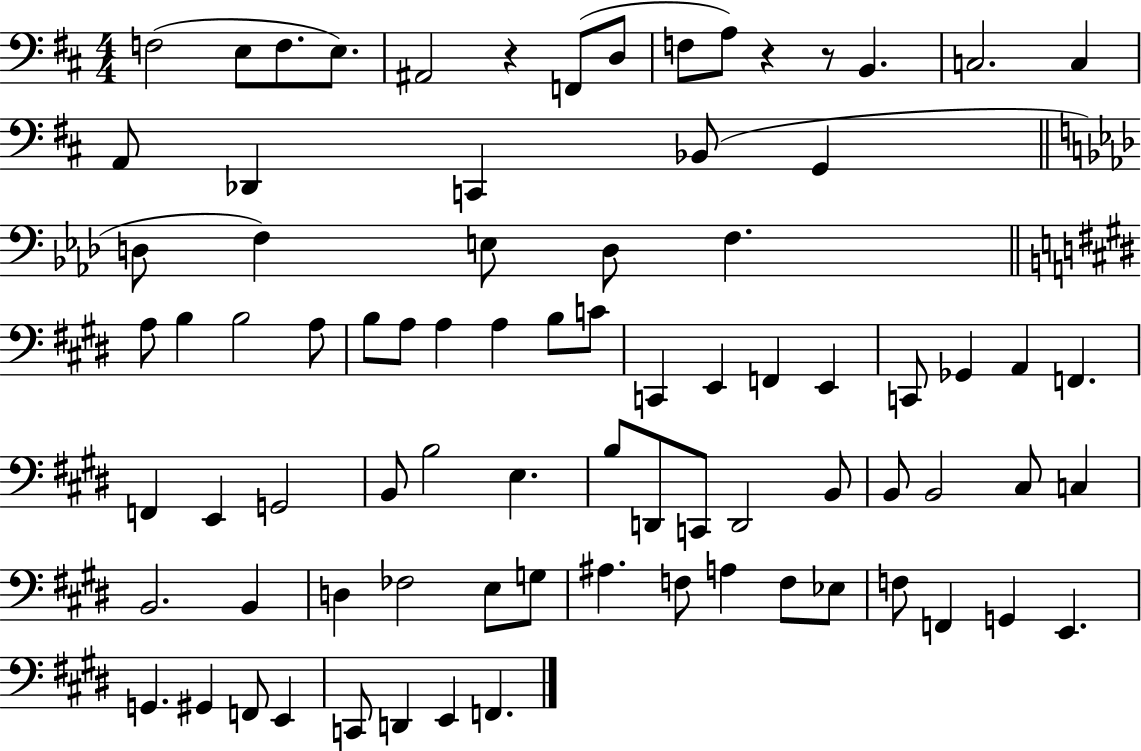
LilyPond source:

{
  \clef bass
  \numericTimeSignature
  \time 4/4
  \key d \major
  f2( e8 f8. e8.) | ais,2 r4 f,8( d8 | f8 a8) r4 r8 b,4. | c2. c4 | \break a,8 des,4 c,4 bes,8( g,4 | \bar "||" \break \key aes \major d8 f4) e8 d8 f4. | \bar "||" \break \key e \major a8 b4 b2 a8 | b8 a8 a4 a4 b8 c'8 | c,4 e,4 f,4 e,4 | c,8 ges,4 a,4 f,4. | \break f,4 e,4 g,2 | b,8 b2 e4. | b8 d,8 c,8 d,2 b,8 | b,8 b,2 cis8 c4 | \break b,2. b,4 | d4 fes2 e8 g8 | ais4. f8 a4 f8 ees8 | f8 f,4 g,4 e,4. | \break g,4. gis,4 f,8 e,4 | c,8 d,4 e,4 f,4. | \bar "|."
}